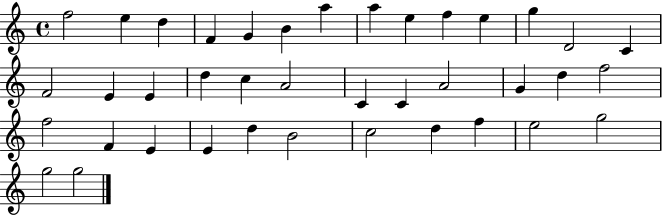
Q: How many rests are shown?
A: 0